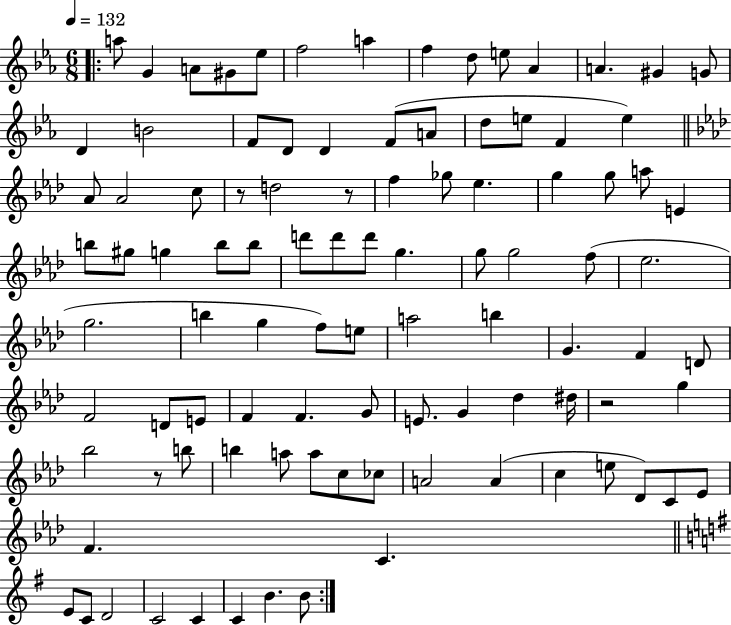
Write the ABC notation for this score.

X:1
T:
M:6/8
L:1/8
Q:1/4=132
K:Eb
|: =a G2 =A ^G e | f4 =a2 | f2 d =e A2 | =A3 ^G2 =G |
D2 =B4 | F D D2 (F =A | d =e F2 =e2) ||
K:Ab
A A4 c | z =d4 z | f2 _g e3 | g2 g =a =E2 |
=b ^g =g2 =b =b | =d' =d' =d' g3 | g g4 (f | e6 |
g6 | =b2 g2 f) =e | =a4 =b2 | G3 F2 =D |
F4 =D =E | F2 F3 G | =E3/2 G2 d2 ^d/2 | z4 g2 |
b4 z =b | =b2 =a =a c _c | =A4 (=A2 | c2 =e D) C _E |
F3 C3 ||
K:G
E C D4 | C4 C2 | C2 B3 B :|